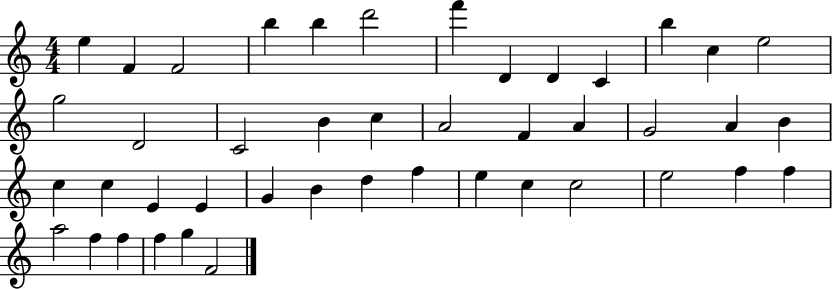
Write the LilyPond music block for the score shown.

{
  \clef treble
  \numericTimeSignature
  \time 4/4
  \key c \major
  e''4 f'4 f'2 | b''4 b''4 d'''2 | f'''4 d'4 d'4 c'4 | b''4 c''4 e''2 | \break g''2 d'2 | c'2 b'4 c''4 | a'2 f'4 a'4 | g'2 a'4 b'4 | \break c''4 c''4 e'4 e'4 | g'4 b'4 d''4 f''4 | e''4 c''4 c''2 | e''2 f''4 f''4 | \break a''2 f''4 f''4 | f''4 g''4 f'2 | \bar "|."
}